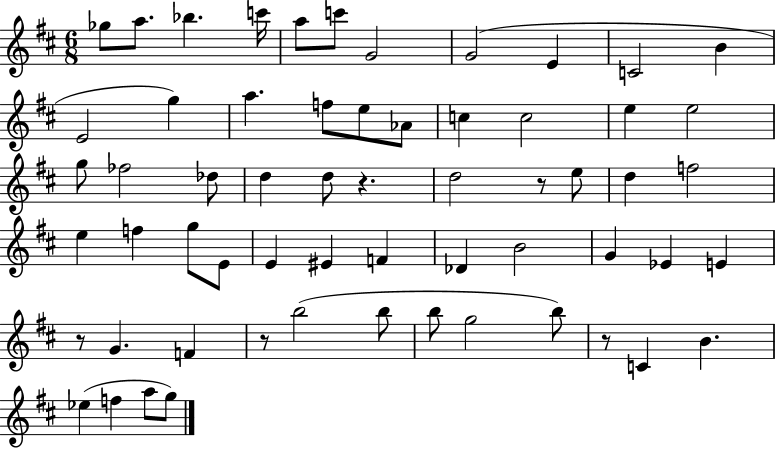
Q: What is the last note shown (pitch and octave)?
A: G5